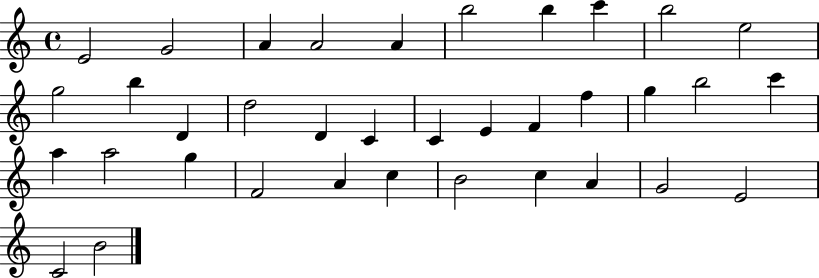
E4/h G4/h A4/q A4/h A4/q B5/h B5/q C6/q B5/h E5/h G5/h B5/q D4/q D5/h D4/q C4/q C4/q E4/q F4/q F5/q G5/q B5/h C6/q A5/q A5/h G5/q F4/h A4/q C5/q B4/h C5/q A4/q G4/h E4/h C4/h B4/h